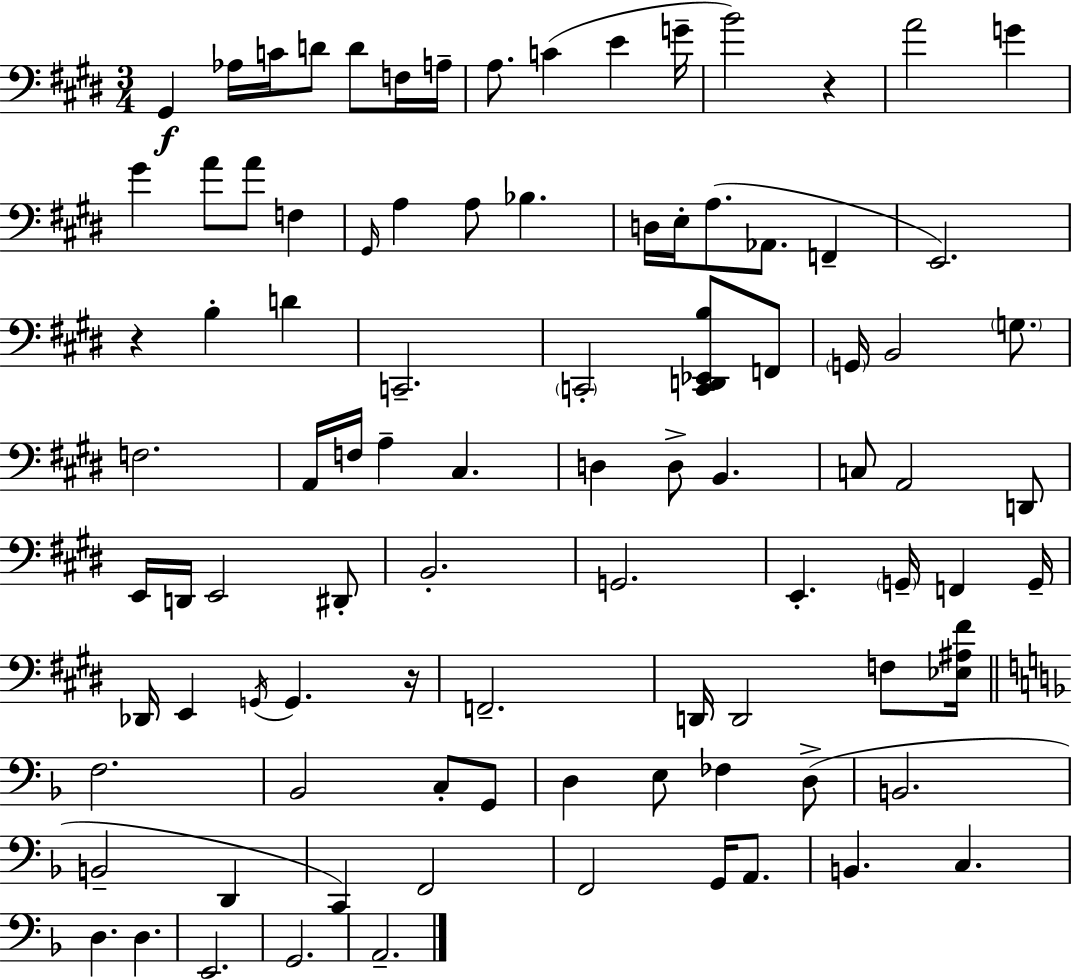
X:1
T:
M:3/4
L:1/8
K:E clef=bass
!f!G,,2 _A,/2 =C/2 =D =D =F,/2 !tenuto!=A,/2 | A,3/2 (=C2 E2 !tenuto!=G/2 | B4) z2 | A4 =G2 |
G2 A A =F,2 | {G,,/2} A,2 A, _B,3 | =D,/2 .E,/2 (A,3/2 _A,,3/2 !tenuto!=F,,2 | E,,6) |
z2 .B,2 =D2 | !tenuto!=C,,6 | .=C,,4 [=C,,=D,,_E,,B,] =F,, | =G,,/2 B,,4 =G,3/2 |
=F,6 | A,,/2 =F,/2 !tenuto!A,2 C,3 | =D,2 !accent!=D, B,,3 | =C, A,,4 =D,, |
E,,/2 =D,,/2 E,,4 .^D,, | .B,,6 | =G,,6 | .E,,3 !tenuto!=G,,/2 =F,,2 !tenuto!=G,,/2 |
_D,,/2 E,,2 {/=G,,/2} =G,,3 z/2 | !tenuto!=F,,6 | =D,,/2 =D,,4 =F, [_E,^A,^F]/2 ||
K:Dm clef=bass
F,6 | B,,4 .C, G,, | D,2 E, _F,2 (!accent!D, | =B,,6 |
!tenuto!=B,,4 D,,2 | C,,2) F,,4 | F,,4 G,,/2 A,,3/2 | =B,,3 C,3 |
D,3 D,3 | E,,6 | G,,6 | !tenuto!A,,6 |]